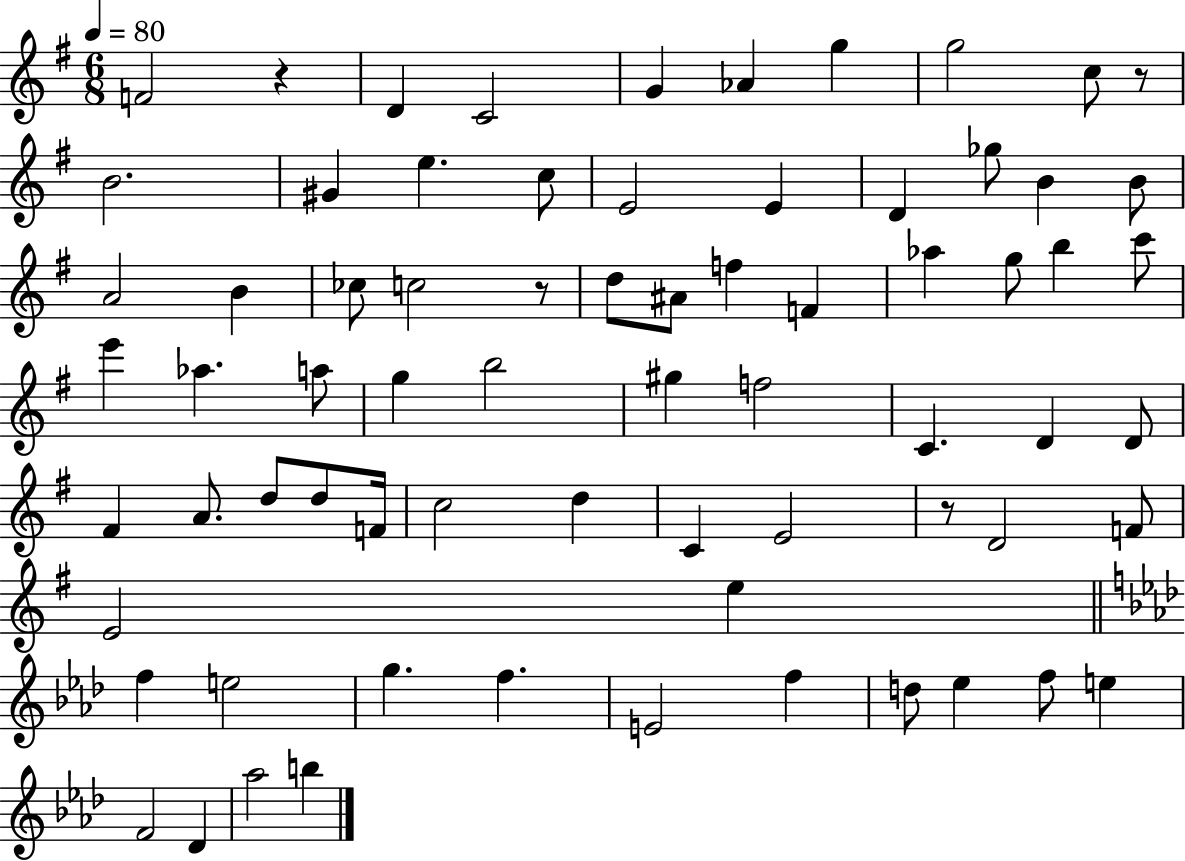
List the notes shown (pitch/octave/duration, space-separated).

F4/h R/q D4/q C4/h G4/q Ab4/q G5/q G5/h C5/e R/e B4/h. G#4/q E5/q. C5/e E4/h E4/q D4/q Gb5/e B4/q B4/e A4/h B4/q Cb5/e C5/h R/e D5/e A#4/e F5/q F4/q Ab5/q G5/e B5/q C6/e E6/q Ab5/q. A5/e G5/q B5/h G#5/q F5/h C4/q. D4/q D4/e F#4/q A4/e. D5/e D5/e F4/s C5/h D5/q C4/q E4/h R/e D4/h F4/e E4/h E5/q F5/q E5/h G5/q. F5/q. E4/h F5/q D5/e Eb5/q F5/e E5/q F4/h Db4/q Ab5/h B5/q